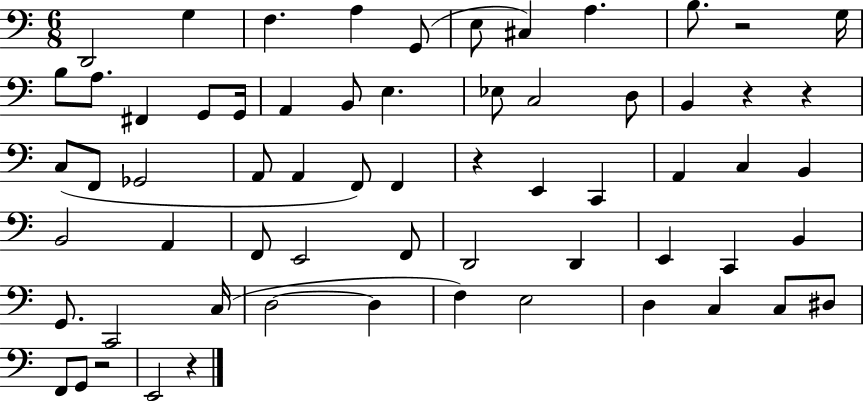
{
  \clef bass
  \numericTimeSignature
  \time 6/8
  \key c \major
  d,2 g4 | f4. a4 g,8( | e8 cis4) a4. | b8. r2 g16 | \break b8 a8. fis,4 g,8 g,16 | a,4 b,8 e4. | ees8 c2 d8 | b,4 r4 r4 | \break c8( f,8 ges,2 | a,8 a,4 f,8) f,4 | r4 e,4 c,4 | a,4 c4 b,4 | \break b,2 a,4 | f,8 e,2 f,8 | d,2 d,4 | e,4 c,4 b,4 | \break g,8. c,2 c16( | d2~ d4 | f4) e2 | d4 c4 c8 dis8 | \break f,8 g,8 r2 | e,2 r4 | \bar "|."
}